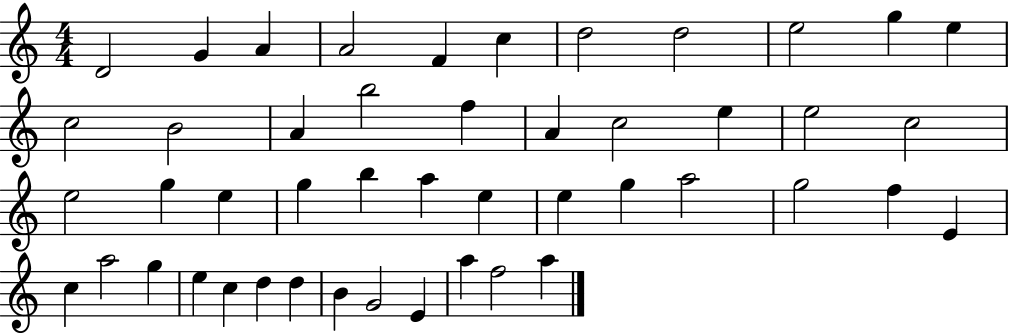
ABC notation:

X:1
T:
M:4/4
L:1/8
K:C
D4 G2 A2 | A4 F2 c2 | d4 d4 | e4 g2 e2 |
c4 B4 | A2 b4 f2 | A2 c4 e2 | e4 c4 |
e4 g2 e2 | g2 b2 a2 e2 | e2 g2 a4 | g4 f2 E2 |
c2 a4 g2 | e2 c2 d2 d2 | B2 G4 E2 | a2 f4 a2 |]